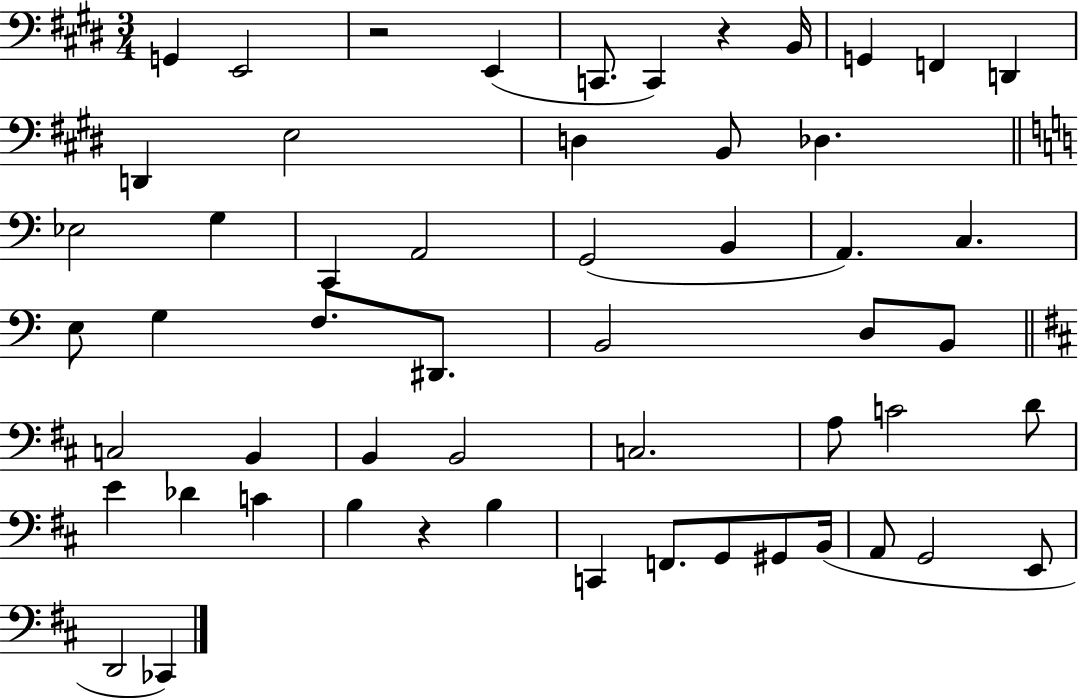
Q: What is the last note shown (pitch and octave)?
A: Cb2